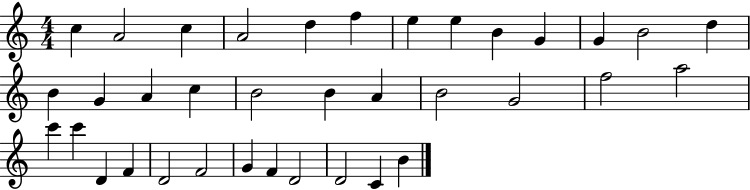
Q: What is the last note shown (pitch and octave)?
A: B4